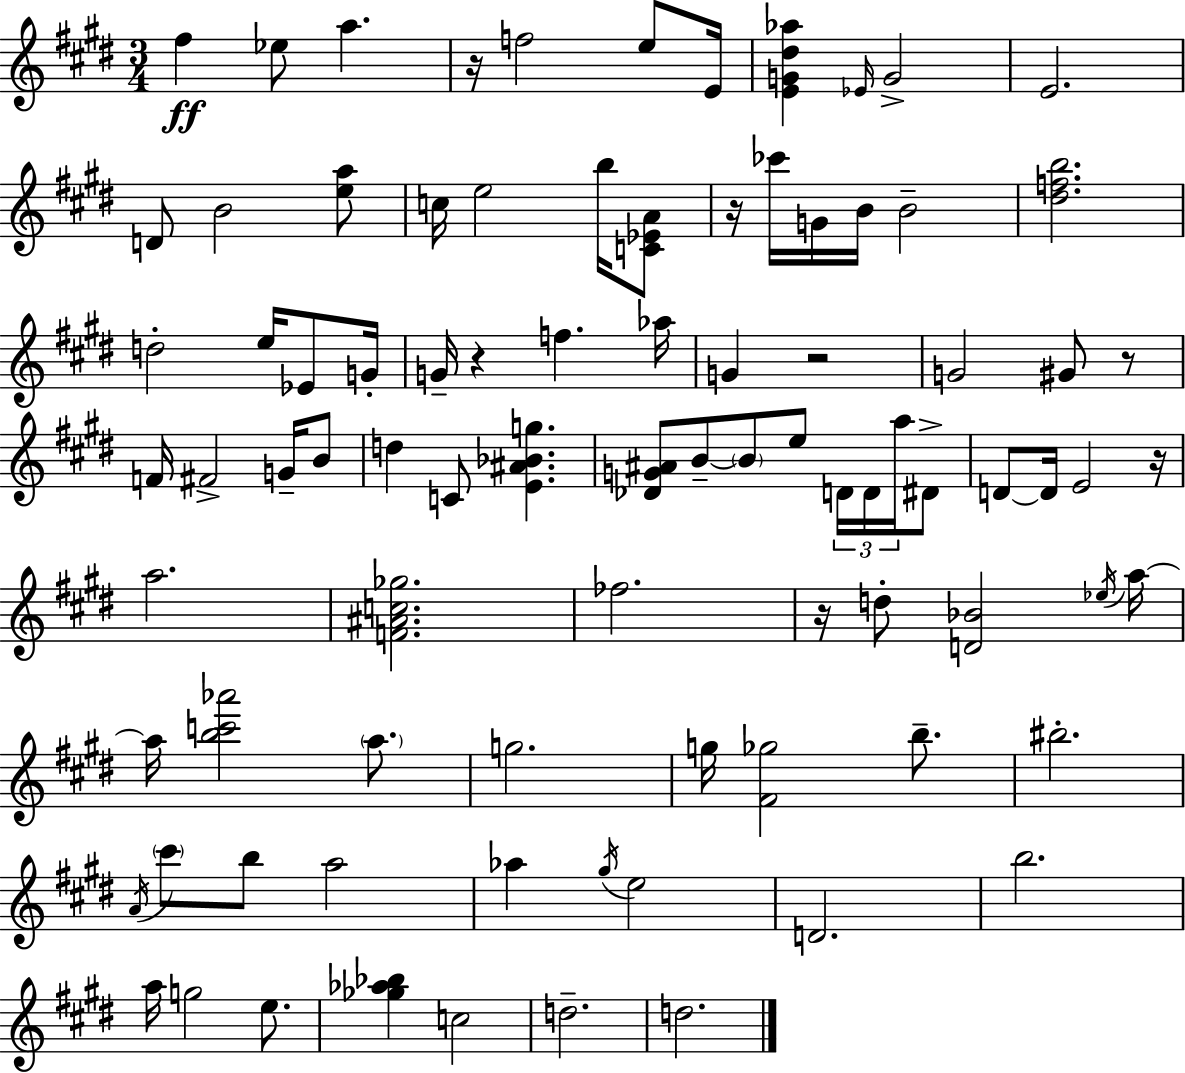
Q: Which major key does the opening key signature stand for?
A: E major